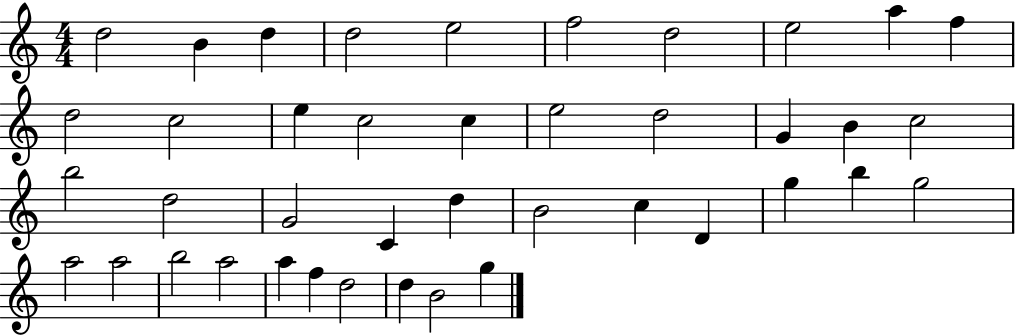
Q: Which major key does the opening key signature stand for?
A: C major